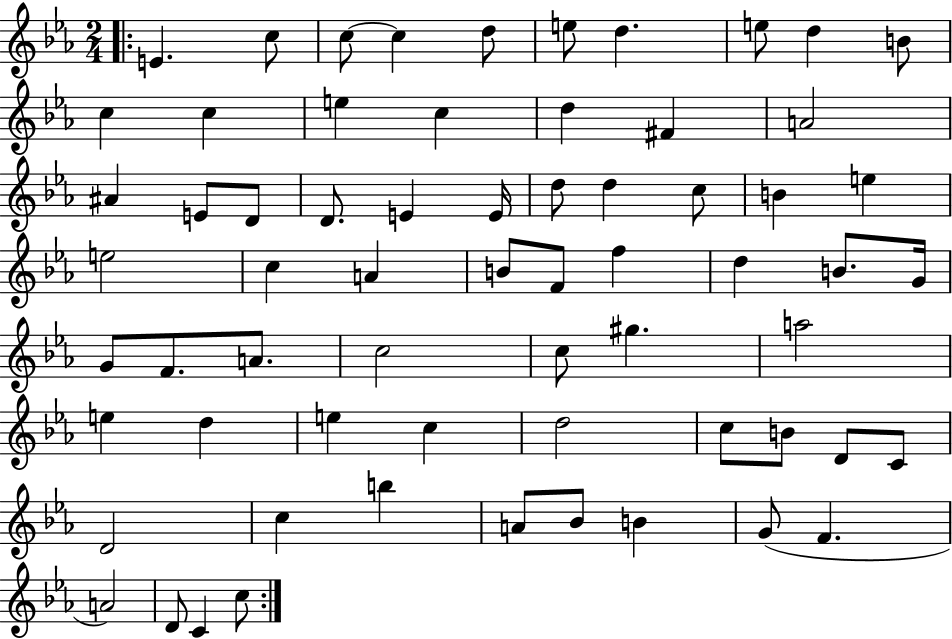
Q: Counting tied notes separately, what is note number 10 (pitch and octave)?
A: B4